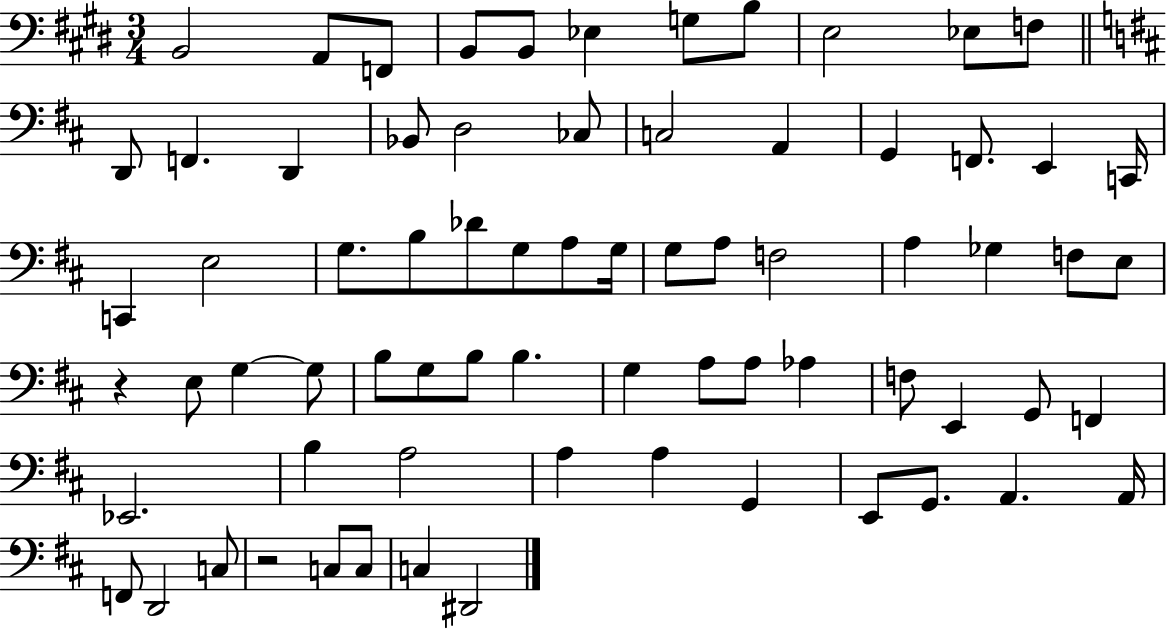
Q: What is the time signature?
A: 3/4